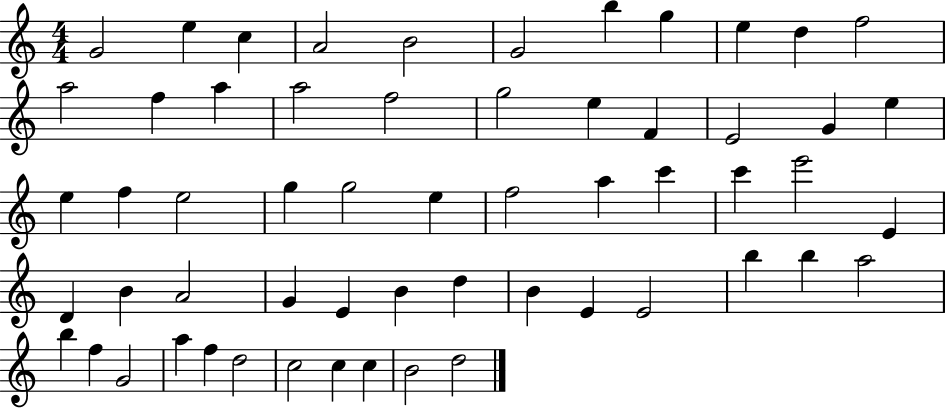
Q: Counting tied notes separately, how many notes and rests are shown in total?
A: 58